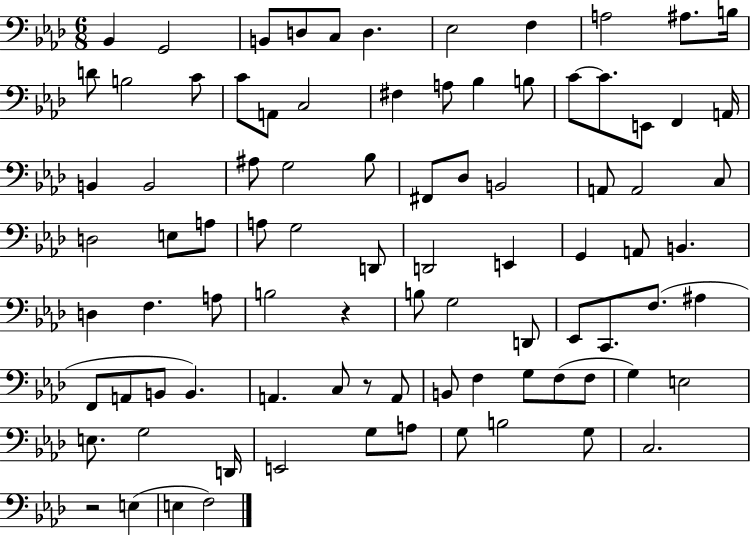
X:1
T:
M:6/8
L:1/8
K:Ab clef=bass
B,,2 G,,4 | =B,, =D, C, =D,3 | E,4 F,2 | =A,4 ^A,3/2 =B,/2 |
=D =B,4 C | C =A,, C,4 | ^F,2 =A, B,2 =B, | C- C3/2 =E,, F,,2 =A,,/2 |
=B,,2 =B,,4 | ^A, G,4 B, | ^F,, D, =B,,4 | =A,, =A,,4 C, |
=D,4 =E, =A, | =A, G,4 =D,, | =D,,4 =E,,2 | G,,2 =A,, =B,,3 |
=D,2 F,3 =A, | =B,4 z2 | =B, G,4 =D,, | E,, C,,3/2 (F,3/2 ^A,2 |
F,, =A,, =B,, =B,,3) | =A,,3 C, z =A,, | =B,, F,2 G, (F, F, | G,2) =E,4 |
=E,3/2 G,4 =D,,/2 | =E,,4 G, =A, | G, =B,4 G, | C,6 |
z4 (=E,2 | =E,2 F,4) |]